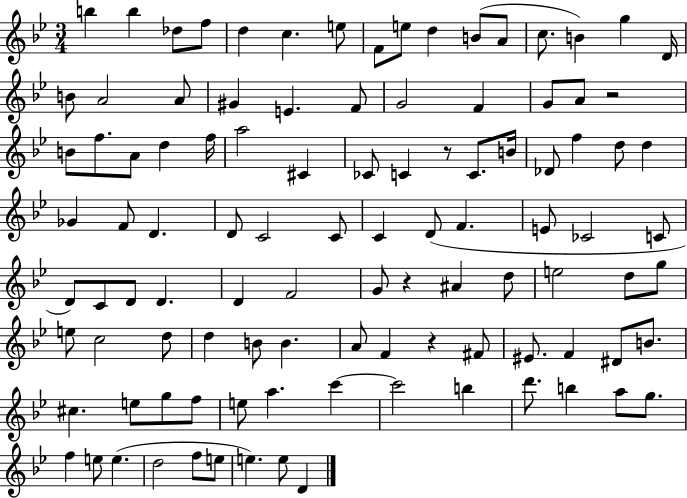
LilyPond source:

{
  \clef treble
  \numericTimeSignature
  \time 3/4
  \key bes \major
  b''4 b''4 des''8 f''8 | d''4 c''4. e''8 | f'8 e''8 d''4 b'8( a'8 | c''8. b'4) g''4 d'16 | \break b'8 a'2 a'8 | gis'4 e'4. f'8 | g'2 f'4 | g'8 a'8 r2 | \break b'8 f''8. a'8 d''4 f''16 | a''2 cis'4 | ces'8 c'4 r8 c'8. b'16 | des'8 f''4 d''8 d''4 | \break ges'4 f'8 d'4. | d'8 c'2 c'8 | c'4 d'8( f'4. | e'8 ces'2 c'8 | \break d'8) c'8 d'8 d'4. | d'4 f'2 | g'8 r4 ais'4 d''8 | e''2 d''8 g''8 | \break e''8 c''2 d''8 | d''4 b'8 b'4. | a'8 f'4 r4 fis'8 | eis'8. f'4 dis'8 b'8. | \break cis''4. e''8 g''8 f''8 | e''8 a''4. c'''4~ | c'''2 b''4 | d'''8. b''4 a''8 g''8. | \break f''4 e''8 e''4.( | d''2 f''8 e''8 | e''4.) e''8 d'4 | \bar "|."
}